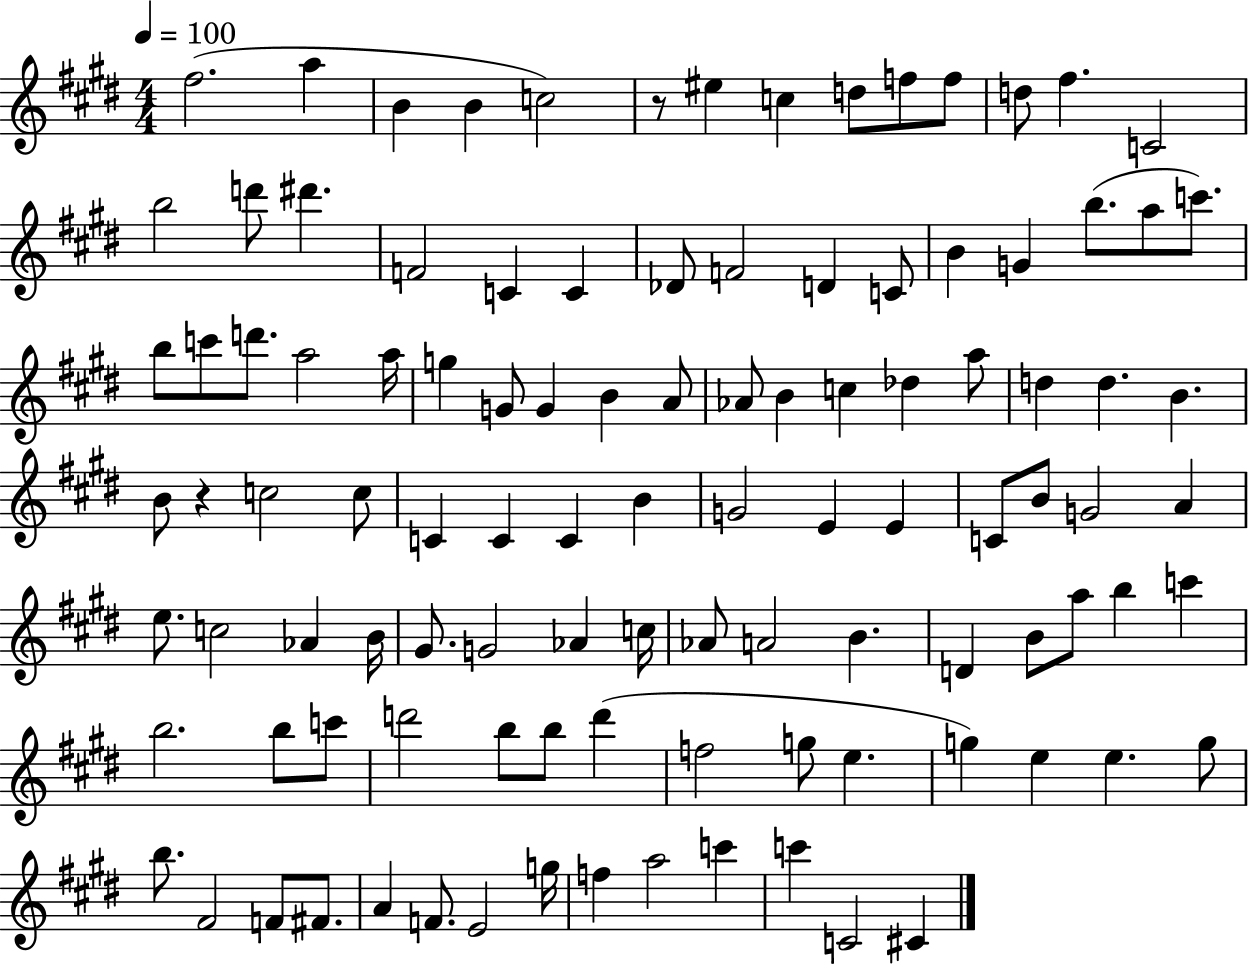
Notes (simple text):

F#5/h. A5/q B4/q B4/q C5/h R/e E#5/q C5/q D5/e F5/e F5/e D5/e F#5/q. C4/h B5/h D6/e D#6/q. F4/h C4/q C4/q Db4/e F4/h D4/q C4/e B4/q G4/q B5/e. A5/e C6/e. B5/e C6/e D6/e. A5/h A5/s G5/q G4/e G4/q B4/q A4/e Ab4/e B4/q C5/q Db5/q A5/e D5/q D5/q. B4/q. B4/e R/q C5/h C5/e C4/q C4/q C4/q B4/q G4/h E4/q E4/q C4/e B4/e G4/h A4/q E5/e. C5/h Ab4/q B4/s G#4/e. G4/h Ab4/q C5/s Ab4/e A4/h B4/q. D4/q B4/e A5/e B5/q C6/q B5/h. B5/e C6/e D6/h B5/e B5/e D6/q F5/h G5/e E5/q. G5/q E5/q E5/q. G5/e B5/e. F#4/h F4/e F#4/e. A4/q F4/e. E4/h G5/s F5/q A5/h C6/q C6/q C4/h C#4/q